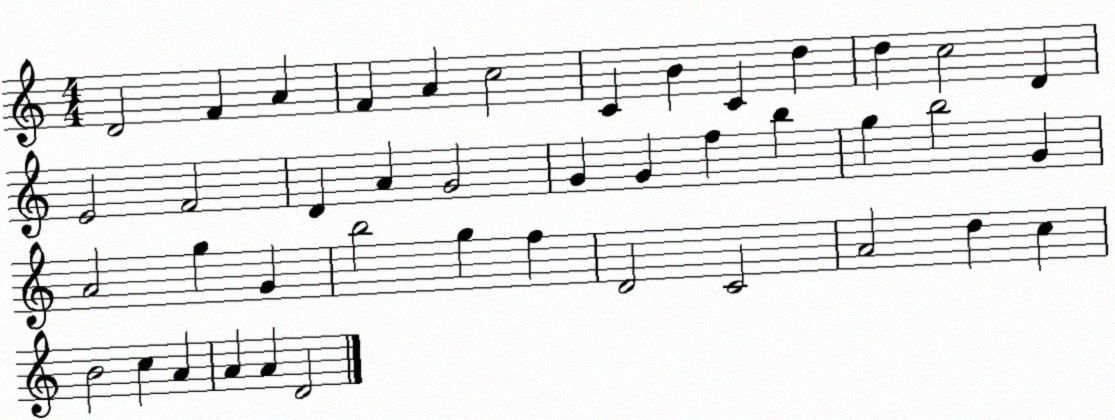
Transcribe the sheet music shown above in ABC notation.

X:1
T:
M:4/4
L:1/8
K:C
D4 F2 A2 | F2 A2 c4 | C2 B2 C2 d2 | d2 c4 D2 |
E4 F4 | D2 A2 G4 | G2 G2 f2 b2 | g2 b4 G2 |
A4 g2 G2 | b4 g2 f2 | D4 C4 | A4 d2 c2 |
B4 c2 A2 | A2 A2 D4 |]